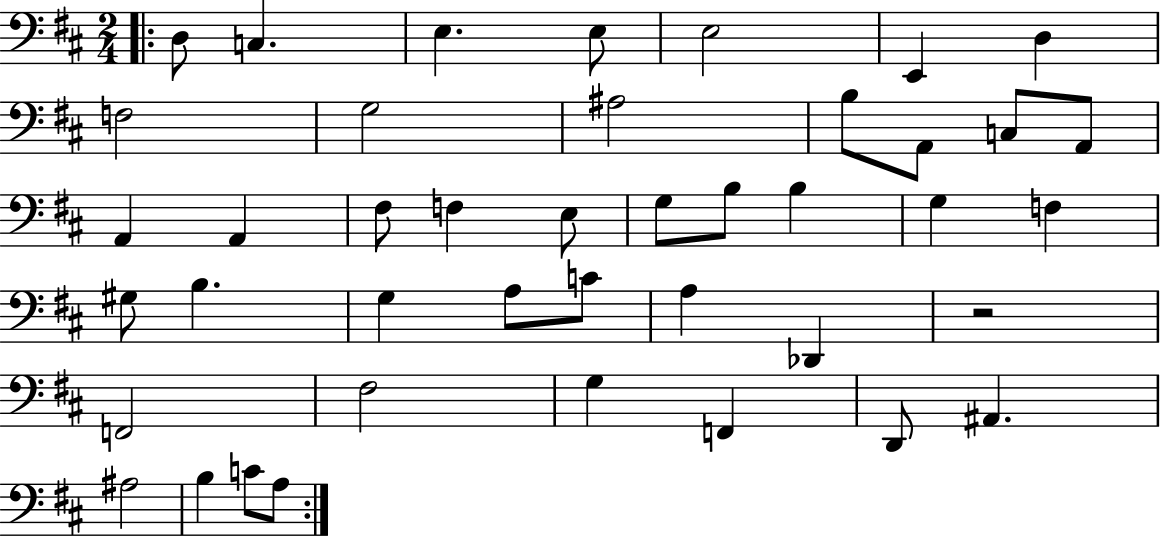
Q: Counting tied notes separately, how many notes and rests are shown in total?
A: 42